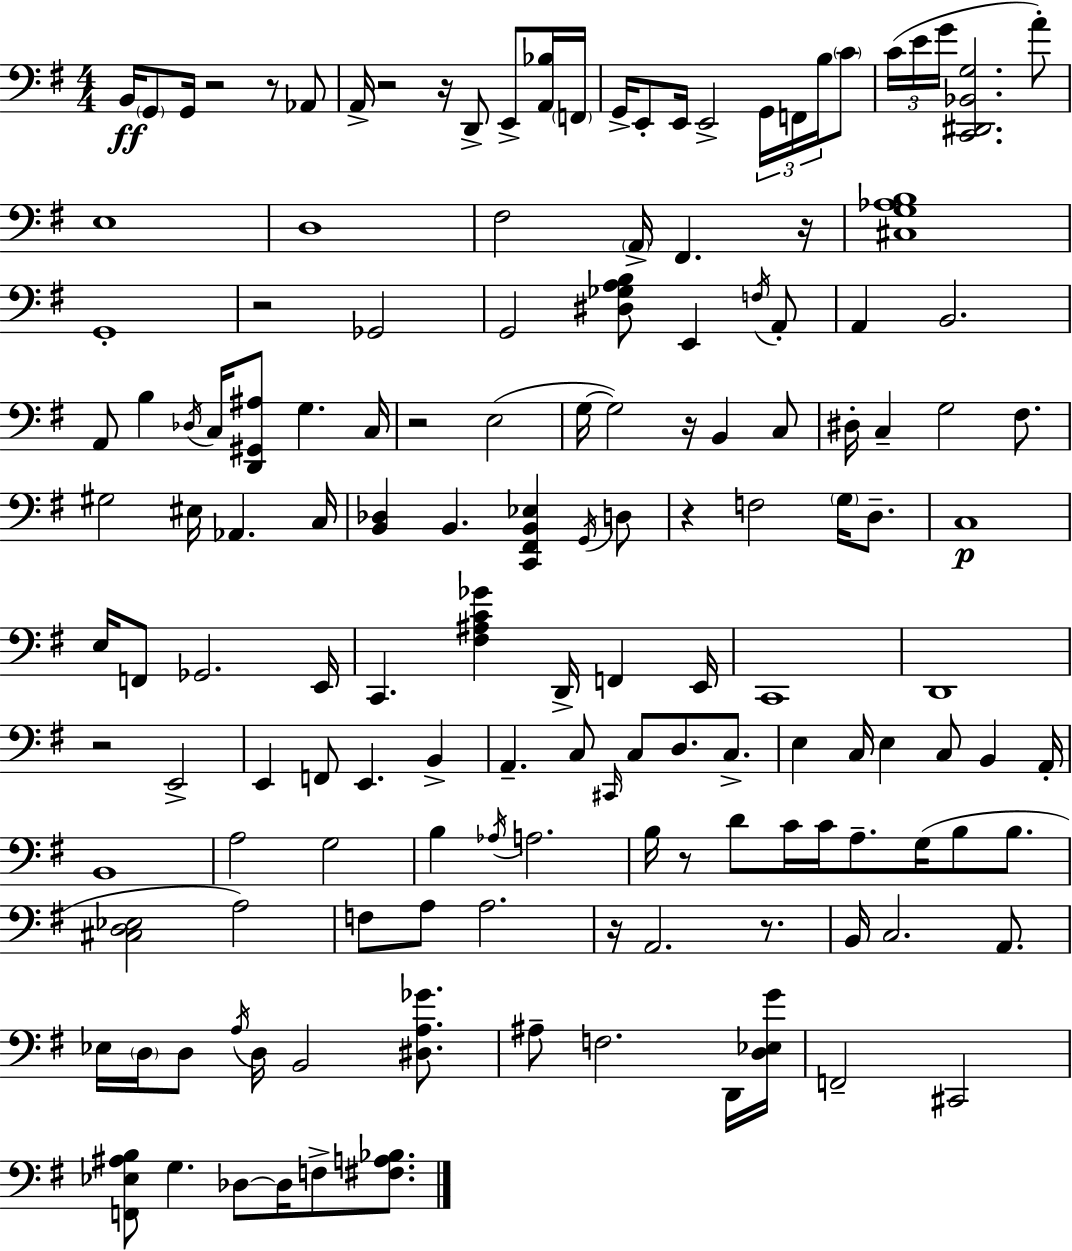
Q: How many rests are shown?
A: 13